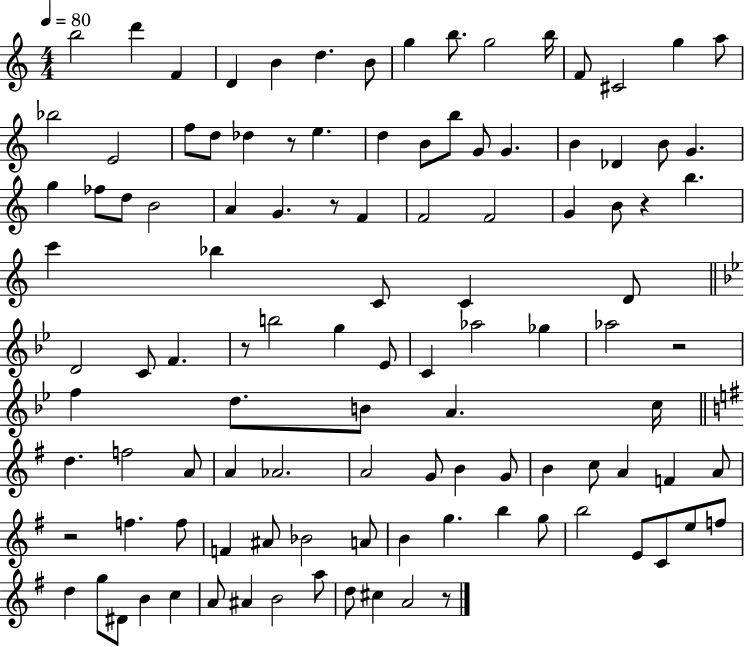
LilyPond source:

{
  \clef treble
  \numericTimeSignature
  \time 4/4
  \key c \major
  \tempo 4 = 80
  b''2 d'''4 f'4 | d'4 b'4 d''4. b'8 | g''4 b''8. g''2 b''16 | f'8 cis'2 g''4 a''8 | \break bes''2 e'2 | f''8 d''8 des''4 r8 e''4. | d''4 b'8 b''8 g'8 g'4. | b'4 des'4 b'8 g'4. | \break g''4 fes''8 d''8 b'2 | a'4 g'4. r8 f'4 | f'2 f'2 | g'4 b'8 r4 b''4. | \break c'''4 bes''4 c'8 c'4 d'8 | \bar "||" \break \key bes \major d'2 c'8 f'4. | r8 b''2 g''4 ees'8 | c'4 aes''2 ges''4 | aes''2 r2 | \break f''4 d''8. b'8 a'4. c''16 | \bar "||" \break \key e \minor d''4. f''2 a'8 | a'4 aes'2. | a'2 g'8 b'4 g'8 | b'4 c''8 a'4 f'4 a'8 | \break r2 f''4. f''8 | f'4 ais'8 bes'2 a'8 | b'4 g''4. b''4 g''8 | b''2 e'8 c'8 e''8 f''8 | \break d''4 g''8 dis'8 b'4 c''4 | a'8 ais'4 b'2 a''8 | d''8 cis''4 a'2 r8 | \bar "|."
}